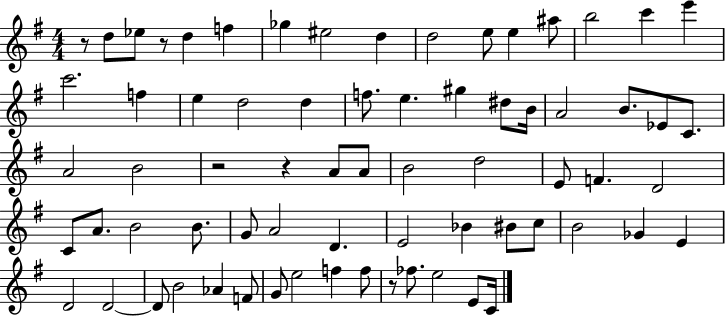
{
  \clef treble
  \numericTimeSignature
  \time 4/4
  \key g \major
  r8 d''8 ees''8 r8 d''4 f''4 | ges''4 eis''2 d''4 | d''2 e''8 e''4 ais''8 | b''2 c'''4 e'''4 | \break c'''2. f''4 | e''4 d''2 d''4 | f''8. e''4. gis''4 dis''8 b'16 | a'2 b'8. ees'8 c'8. | \break a'2 b'2 | r2 r4 a'8 a'8 | b'2 d''2 | e'8 f'4. d'2 | \break c'8 a'8. b'2 b'8. | g'8 a'2 d'4. | e'2 bes'4 bis'8 c''8 | b'2 ges'4 e'4 | \break d'2 d'2~ | d'8 b'2 aes'4 f'8 | g'8 e''2 f''4 f''8 | r8 fes''8. e''2 e'8 c'16 | \break \bar "|."
}